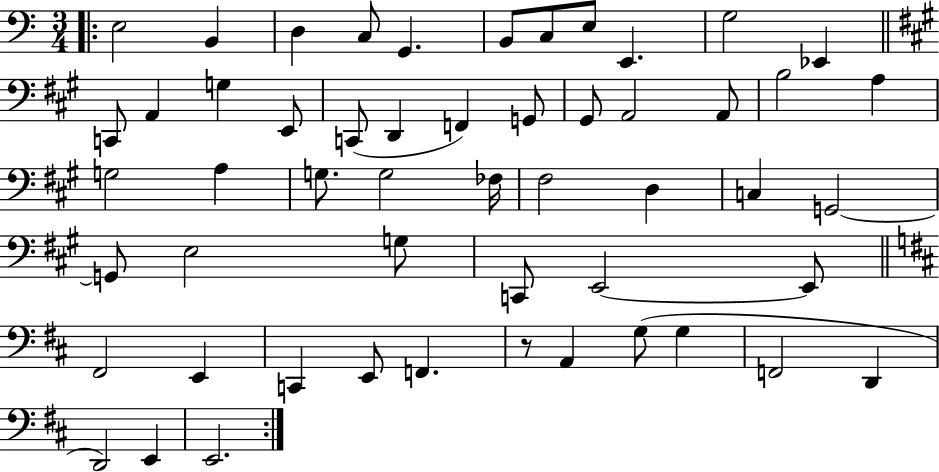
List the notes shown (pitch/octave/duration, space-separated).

E3/h B2/q D3/q C3/e G2/q. B2/e C3/e E3/e E2/q. G3/h Eb2/q C2/e A2/q G3/q E2/e C2/e D2/q F2/q G2/e G#2/e A2/h A2/e B3/h A3/q G3/h A3/q G3/e. G3/h Fb3/s F#3/h D3/q C3/q G2/h G2/e E3/h G3/e C2/e E2/h E2/e F#2/h E2/q C2/q E2/e F2/q. R/e A2/q G3/e G3/q F2/h D2/q D2/h E2/q E2/h.